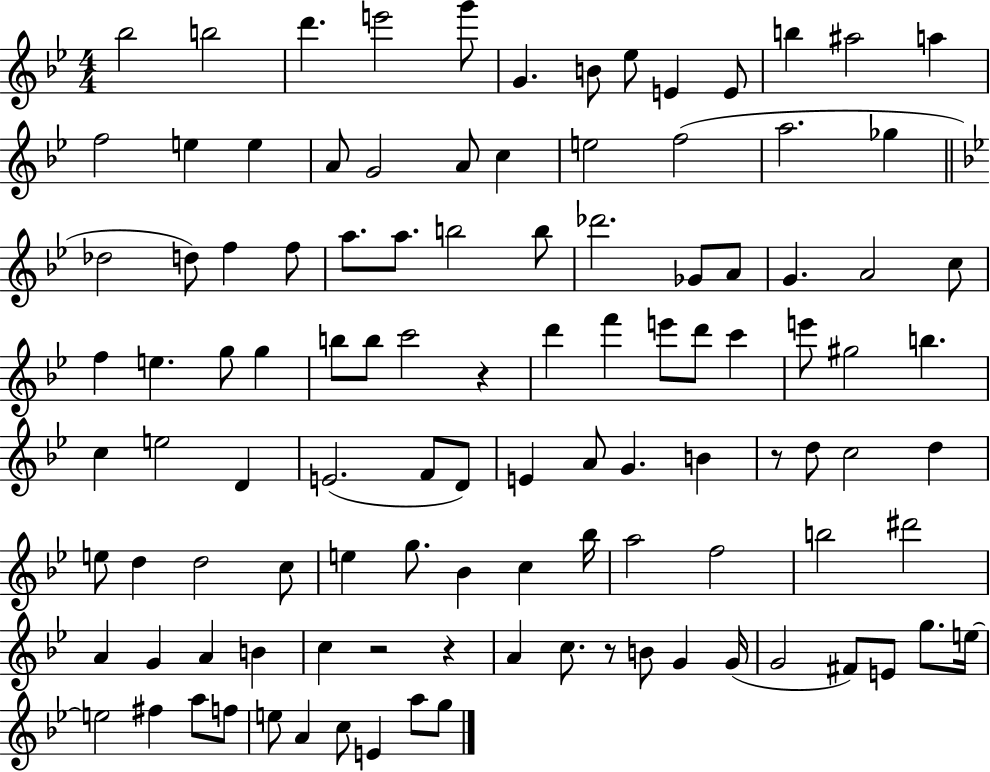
X:1
T:
M:4/4
L:1/8
K:Bb
b4 =b4 | d'3 =e'4 g' | G3 =B e =E2 =E | =b2 ^a4 =a2 |
f4 =e2 =e2 | A G4 A c2 | =e4 (f4 | a6 _g2 ||
K:Bb
_d4 =d) f2 f | a3/2 a3/2 =b4 =b | _d'6 _G A | G3 A4 c |
f2 =e3 g g2 | =b =b c'4 z2 | d'2 f'2 =e' d' c'2 | =e' ^g4 =b3 |
c2 =e4 D2 | (=E6 F D) | =E2 A G3 =B2 | z d c4 d2 |
=e d2 d4 c | =e2 g3/2 B2 c2 b/2 | a4 f4 | =b4 ^d'4 |
A2 G2 A2 =B2 | c2 z4 z2 | A2 c3/2 z =B G2 (G/2 | G4 ^F) =E g3/2 =e/2- |
=e4 ^f2 a =f | =e A2 c =E2 a g |]